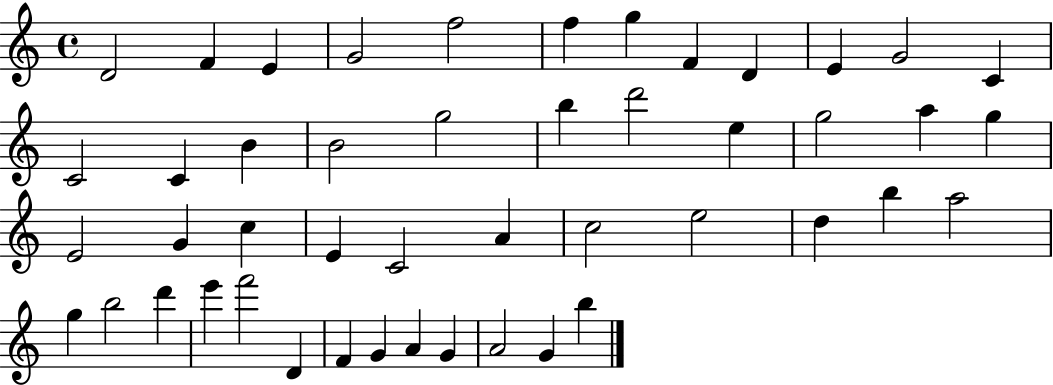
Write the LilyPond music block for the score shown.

{
  \clef treble
  \time 4/4
  \defaultTimeSignature
  \key c \major
  d'2 f'4 e'4 | g'2 f''2 | f''4 g''4 f'4 d'4 | e'4 g'2 c'4 | \break c'2 c'4 b'4 | b'2 g''2 | b''4 d'''2 e''4 | g''2 a''4 g''4 | \break e'2 g'4 c''4 | e'4 c'2 a'4 | c''2 e''2 | d''4 b''4 a''2 | \break g''4 b''2 d'''4 | e'''4 f'''2 d'4 | f'4 g'4 a'4 g'4 | a'2 g'4 b''4 | \break \bar "|."
}